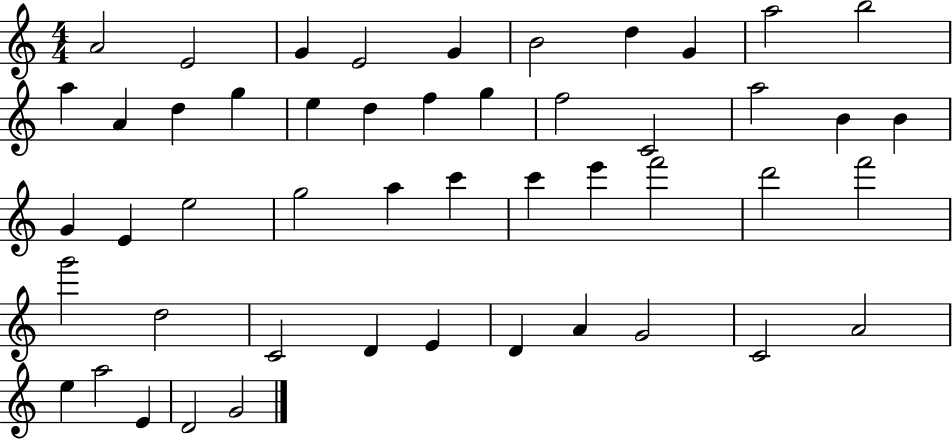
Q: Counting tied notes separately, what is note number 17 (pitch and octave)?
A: F5